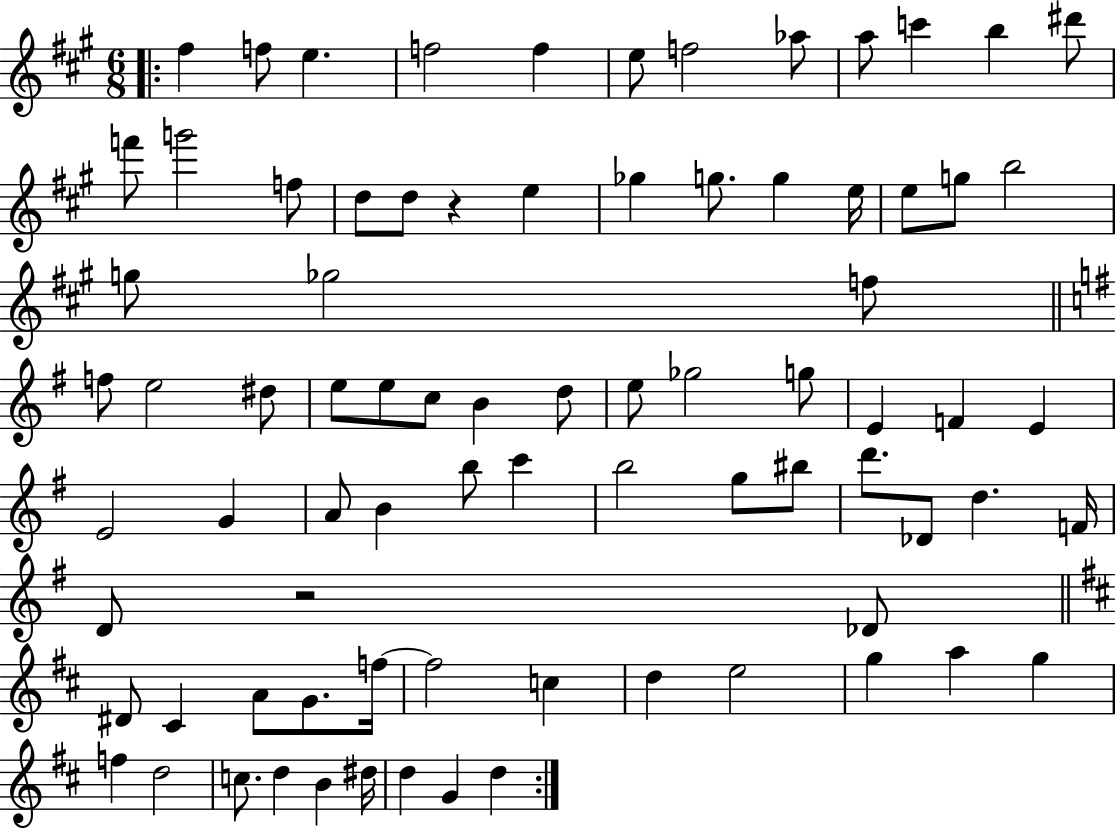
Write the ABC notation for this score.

X:1
T:
M:6/8
L:1/8
K:A
|: f2 =f e3 | =f4 =f2 | e =f4 _a | a =c'2 b2 ^d' |
=f' =g'4 =f | d d z2 e2 | _g2 =g3/2 =g2 e/2 | e =g b4 |
=g _g4 =f ||
K:G
=f e4 ^d | e e c B2 d | e _g4 =g | E2 =F2 E2 |
E4 G2 | A B2 b c'2 | b4 g ^b | d'3/2 _D =d3 =F/2 |
D z4 _D ||
K:D
^D C2 A G3/2 =f/2- | =f4 =c2 | d2 e4 | g2 a2 g2 |
=f2 d4 | =c3/2 d2 B2 ^d/2 | d2 G2 d2 :|